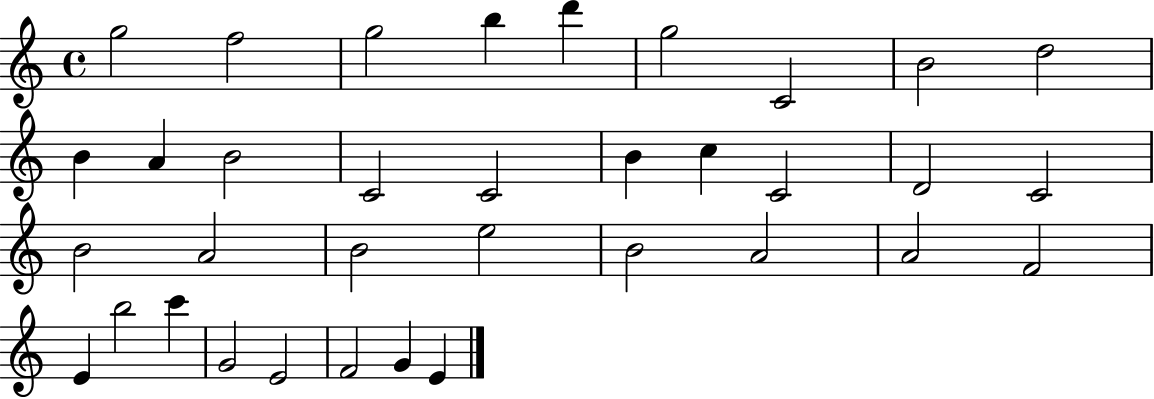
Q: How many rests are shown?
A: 0